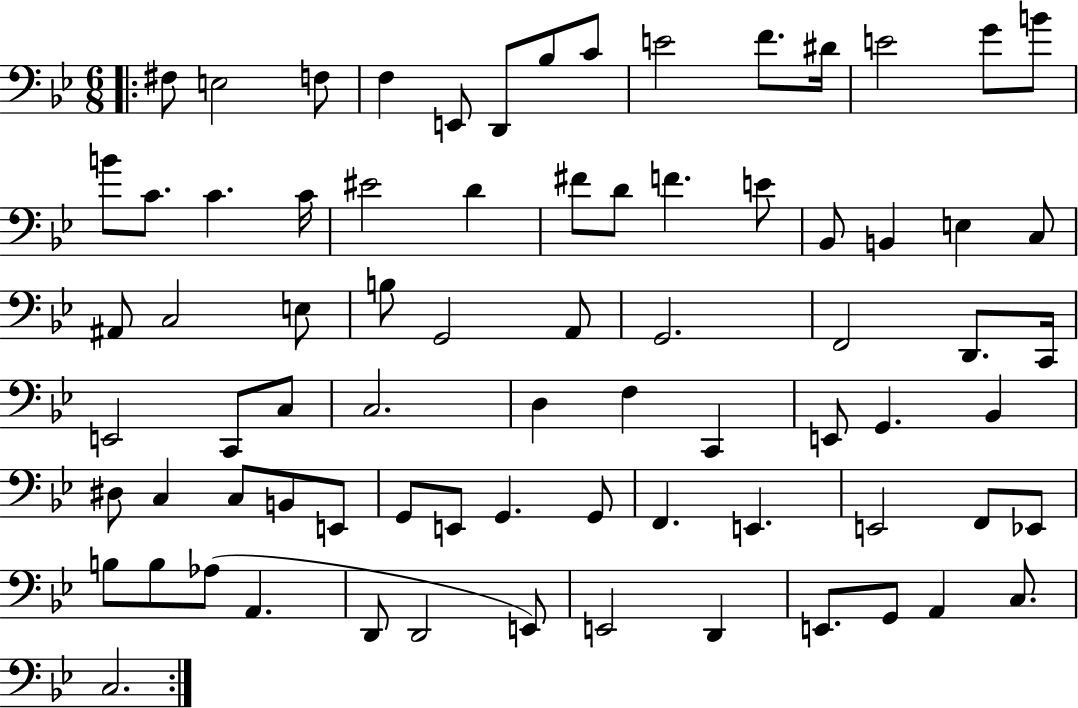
F#3/e E3/h F3/e F3/q E2/e D2/e Bb3/e C4/e E4/h F4/e. D#4/s E4/h G4/e B4/e B4/e C4/e. C4/q. C4/s E#4/h D4/q F#4/e D4/e F4/q. E4/e Bb2/e B2/q E3/q C3/e A#2/e C3/h E3/e B3/e G2/h A2/e G2/h. F2/h D2/e. C2/s E2/h C2/e C3/e C3/h. D3/q F3/q C2/q E2/e G2/q. Bb2/q D#3/e C3/q C3/e B2/e E2/e G2/e E2/e G2/q. G2/e F2/q. E2/q. E2/h F2/e Eb2/e B3/e B3/e Ab3/e A2/q. D2/e D2/h E2/e E2/h D2/q E2/e. G2/e A2/q C3/e. C3/h.